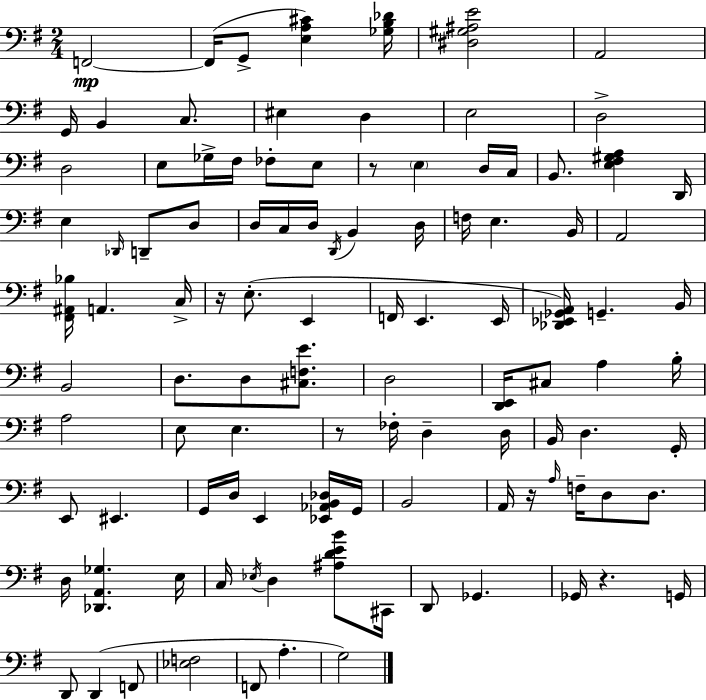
F2/h F2/s G2/e [E3,A3,C#4]/q [Gb3,B3,Db4]/s [D#3,G#3,A#3,E4]/h A2/h G2/s B2/q C3/e. E#3/q D3/q E3/h D3/h D3/h E3/e Gb3/s F#3/s Fb3/e E3/e R/e E3/q D3/s C3/s B2/e. [E3,F#3,G#3,A3]/q D2/s E3/q {Db2/s} D2/e D3/e D3/s C3/s D3/s {D2/s} B2/q D3/s F3/s E3/q. B2/s A2/h [F#2,A#2,Bb3]/s A2/q. C3/s R/s E3/e. E2/q F2/s E2/q. E2/s [Db2,Eb2,Gb2,A2]/s G2/q. B2/s B2/h D3/e. D3/e [C#3,F3,E4]/e. D3/h [D2,E2]/s C#3/e A3/q B3/s A3/h E3/e E3/q. R/e Fb3/s D3/q D3/s B2/s D3/q. G2/s E2/e E#2/q. G2/s D3/s E2/q [Eb2,Ab2,B2,Db3]/s G2/s B2/h A2/s R/s {A3/s} F3/s D3/e D3/e. D3/s [Db2,A2,Gb3]/q. E3/s C3/s {Eb3/s} D3/q [A#3,D4,E4,B4]/e C#2/s D2/e Gb2/q. Gb2/s R/q. G2/s D2/e D2/q F2/e [Eb3,F3]/h F2/e A3/q. G3/h